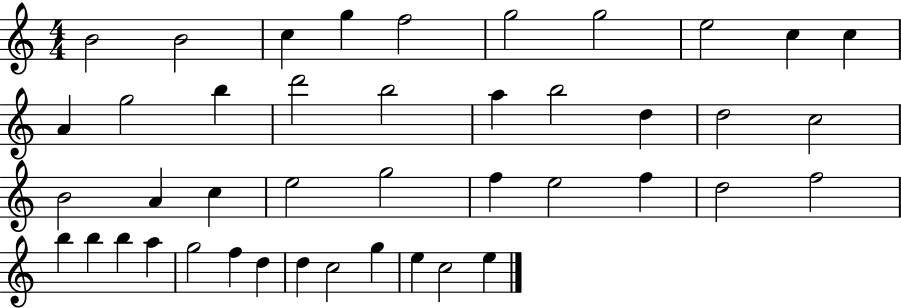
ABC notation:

X:1
T:
M:4/4
L:1/8
K:C
B4 B4 | c2 g2 f4 | g4 g4 | e4 c2 c2 |
A2 g4 b2 | d'4 b4 | a2 b4 d2 | d4 c4 |
B4 A2 c2 | e4 g4 | f2 e4 f2 | d4 f4 |
b2 b2 b2 a2 | g4 f2 d2 | d2 c4 g2 | e2 c4 e2 |]